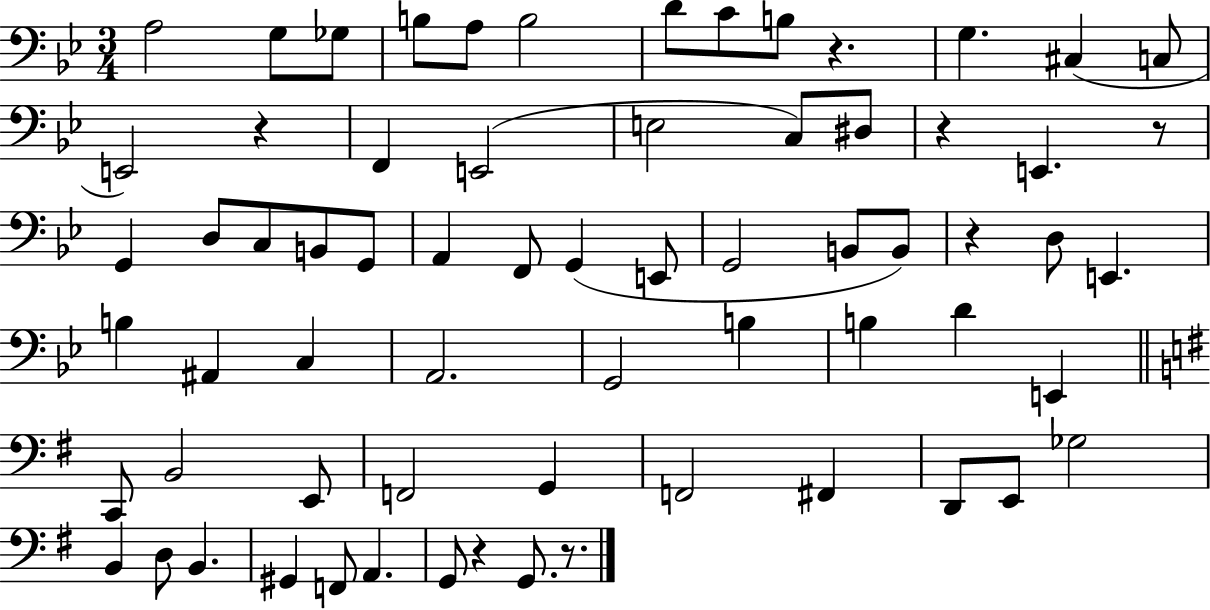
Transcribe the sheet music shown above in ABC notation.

X:1
T:
M:3/4
L:1/8
K:Bb clef=bass
A,4 G, _G, | =B, A, =B,4 | D C =B, z3 | G,3 (^C,2 =C, |
=E,,4) z2 | F,,2 (=E,,4 | =E,4 C,) ^D, | z2 =E,,3 z |
G,,2 D, C, =B,, G,, | A,,2 F,, (G,,2 =E,, | G,,4 =B,, =B,,) | z2 D, =E,,3 |
=B,2 ^A,,2 C,2 | A,,6 | G,,4 =B,2 | =B,2 D2 =E,,2 ||
K:Em clef=bass
C,, B,,4 E,, | =F,,4 G,,2 | =F,,4 ^F,,2 | D,, E,, _G,4 |
B,,2 D, B,,3 | ^G,,2 =F,, A,,3 | G,, z2 G,,3/2 z3/2 |]